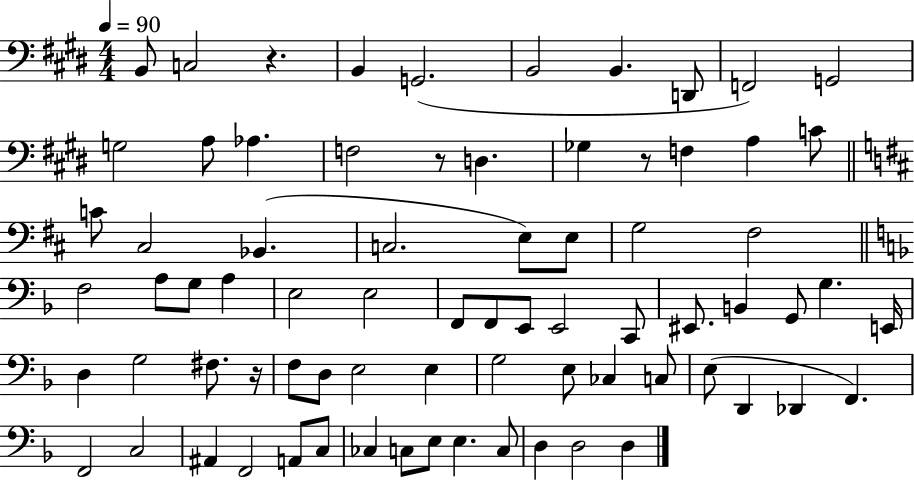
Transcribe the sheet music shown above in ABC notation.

X:1
T:
M:4/4
L:1/8
Q:1/4=90
K:E clef=bass
B,, =C,4 z3 | B,,2 (=G,,6 | B,,4 B,,3 =D,, | =F,,4) =G,,4 |
=G,4 A, _A,3 | =F,4 z =D,3 | _G,2 z =F,2 A,2 =C ||
K:Bm clef=bass
=C ^C,4 (_B,,3 | =C,6 E,) E, | G,4 F,4 ||
K:F clef=bass
F,4 A, G, A,2 | E,4 E,4 | F,, F,, E,, E,,4 C,, | ^E,,3/2 =B,,2 G,, G,3 =E,,/2 |
D,2 G,4 ^F,3/2 z/2 | F, D, E,4 E,2 | G,4 E, _C,2 =C, | (E, D,,2 _D,,2 F,,3) |
F,,4 C,4 | ^A,,2 F,,4 =A,, C, | _C,2 =C, E, E,3 =C, | D,2 D,4 D,2 |]